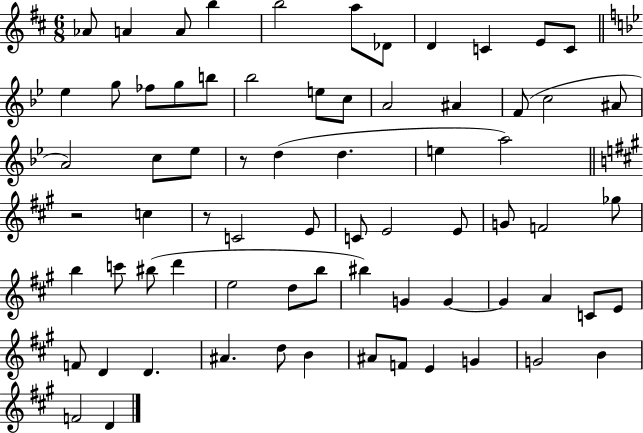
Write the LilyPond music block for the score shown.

{
  \clef treble
  \numericTimeSignature
  \time 6/8
  \key d \major
  aes'8 a'4 a'8 b''4 | b''2 a''8 des'8 | d'4 c'4 e'8 c'8 | \bar "||" \break \key bes \major ees''4 g''8 fes''8 g''8 b''8 | bes''2 e''8 c''8 | a'2 ais'4 | f'8( c''2 ais'8 | \break a'2) c''8 ees''8 | r8 d''4( d''4. | e''4 a''2) | \bar "||" \break \key a \major r2 c''4 | r8 c'2 e'8 | c'8 e'2 e'8 | g'8 f'2 ges''8 | \break b''4 c'''8 bis''8( d'''4 | e''2 d''8 b''8 | bis''4) g'4 g'4~ | g'4 a'4 c'8 e'8 | \break f'8 d'4 d'4. | ais'4. d''8 b'4 | ais'8 f'8 e'4 g'4 | g'2 b'4 | \break f'2 d'4 | \bar "|."
}